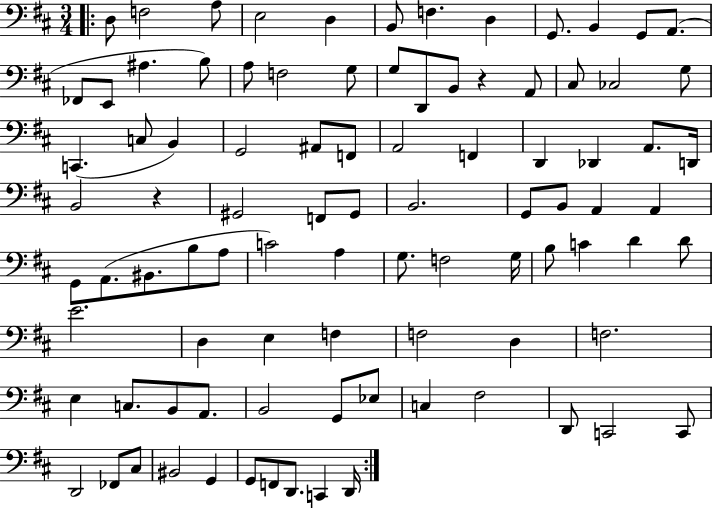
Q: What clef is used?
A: bass